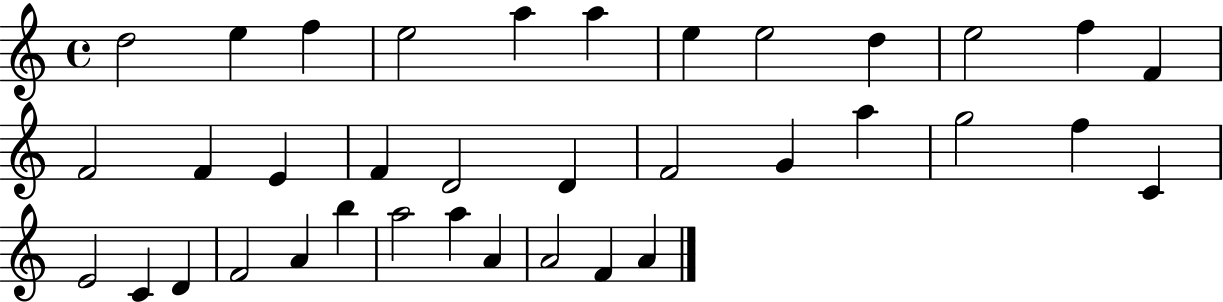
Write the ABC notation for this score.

X:1
T:
M:C
L:1/8
K:C
d4 e2 f2 | e4 a2 a2 | e2 e4 d2 | e4 f2 F2 |
F4 F2 E2 | F2 D4 D2 | F4 G2 a2 | g4 f2 C2 |
E4 C2 D2 | F4 A2 b2 | a4 a2 A2 | A4 F2 A2 |]